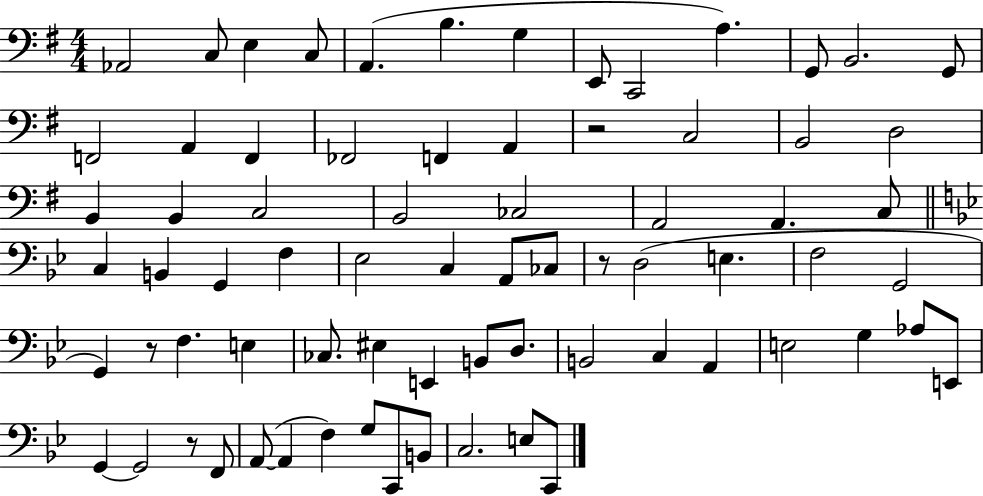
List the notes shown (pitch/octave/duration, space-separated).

Ab2/h C3/e E3/q C3/e A2/q. B3/q. G3/q E2/e C2/h A3/q. G2/e B2/h. G2/e F2/h A2/q F2/q Fb2/h F2/q A2/q R/h C3/h B2/h D3/h B2/q B2/q C3/h B2/h Cb3/h A2/h A2/q. C3/e C3/q B2/q G2/q F3/q Eb3/h C3/q A2/e Cb3/e R/e D3/h E3/q. F3/h G2/h G2/q R/e F3/q. E3/q Cb3/e. E#3/q E2/q B2/e D3/e. B2/h C3/q A2/q E3/h G3/q Ab3/e E2/e G2/q G2/h R/e F2/e A2/e A2/q F3/q G3/e C2/e B2/e C3/h. E3/e C2/e